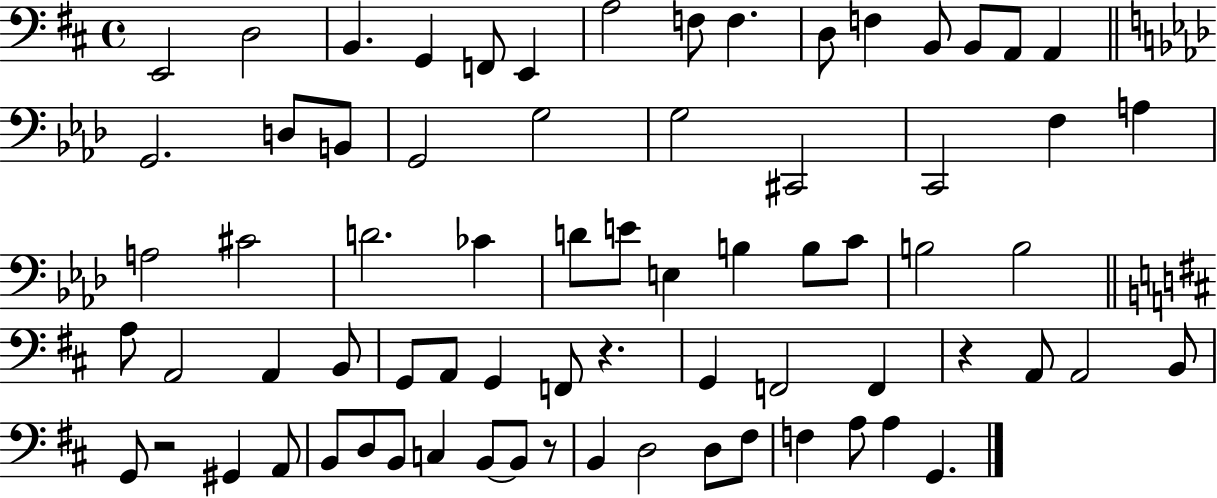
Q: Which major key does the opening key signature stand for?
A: D major